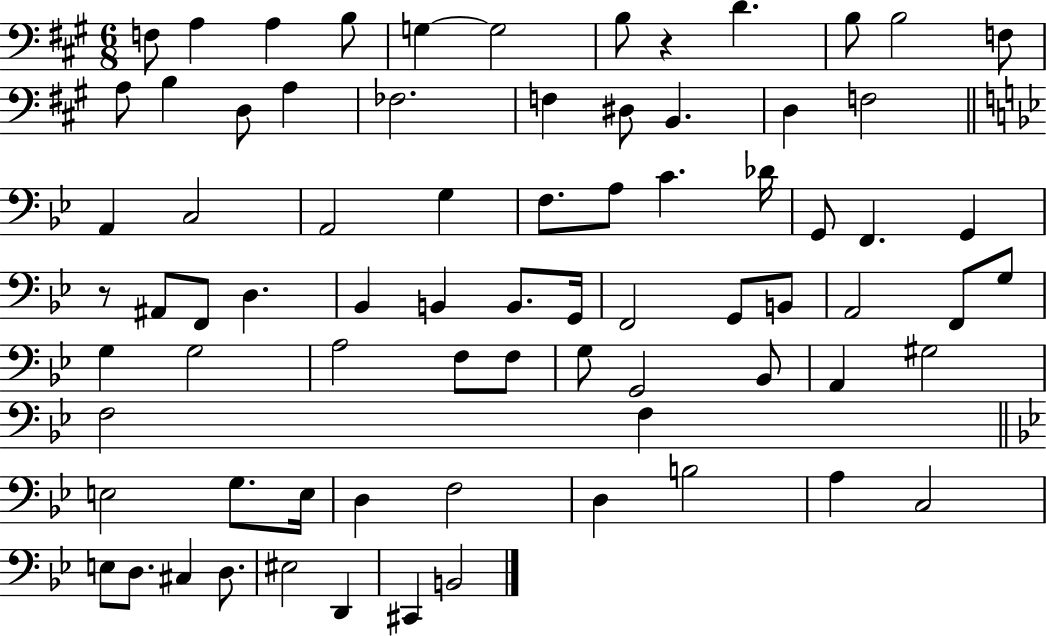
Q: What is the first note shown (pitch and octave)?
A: F3